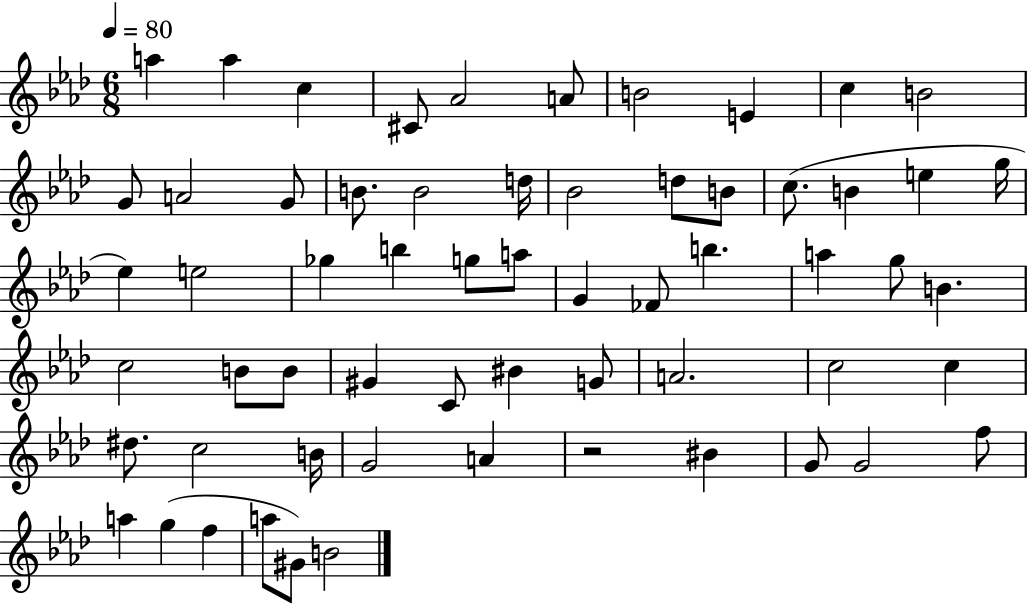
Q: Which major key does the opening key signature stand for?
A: Ab major